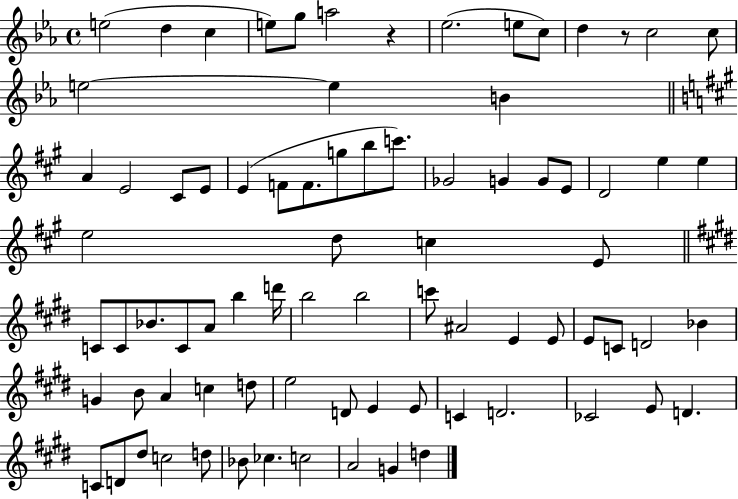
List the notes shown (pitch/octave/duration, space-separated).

E5/h D5/q C5/q E5/e G5/e A5/h R/q Eb5/h. E5/e C5/e D5/q R/e C5/h C5/e E5/h E5/q B4/q A4/q E4/h C#4/e E4/e E4/q F4/e F4/e. G5/e B5/e C6/e. Gb4/h G4/q G4/e E4/e D4/h E5/q E5/q E5/h D5/e C5/q E4/e C4/e C4/e Bb4/e. C4/e A4/e B5/q D6/s B5/h B5/h C6/e A#4/h E4/q E4/e E4/e C4/e D4/h Bb4/q G4/q B4/e A4/q C5/q D5/e E5/h D4/e E4/q E4/e C4/q D4/h. Cb4/h E4/e D4/q. C4/e D4/e D#5/e C5/h D5/e Bb4/e Cb5/q. C5/h A4/h G4/q D5/q